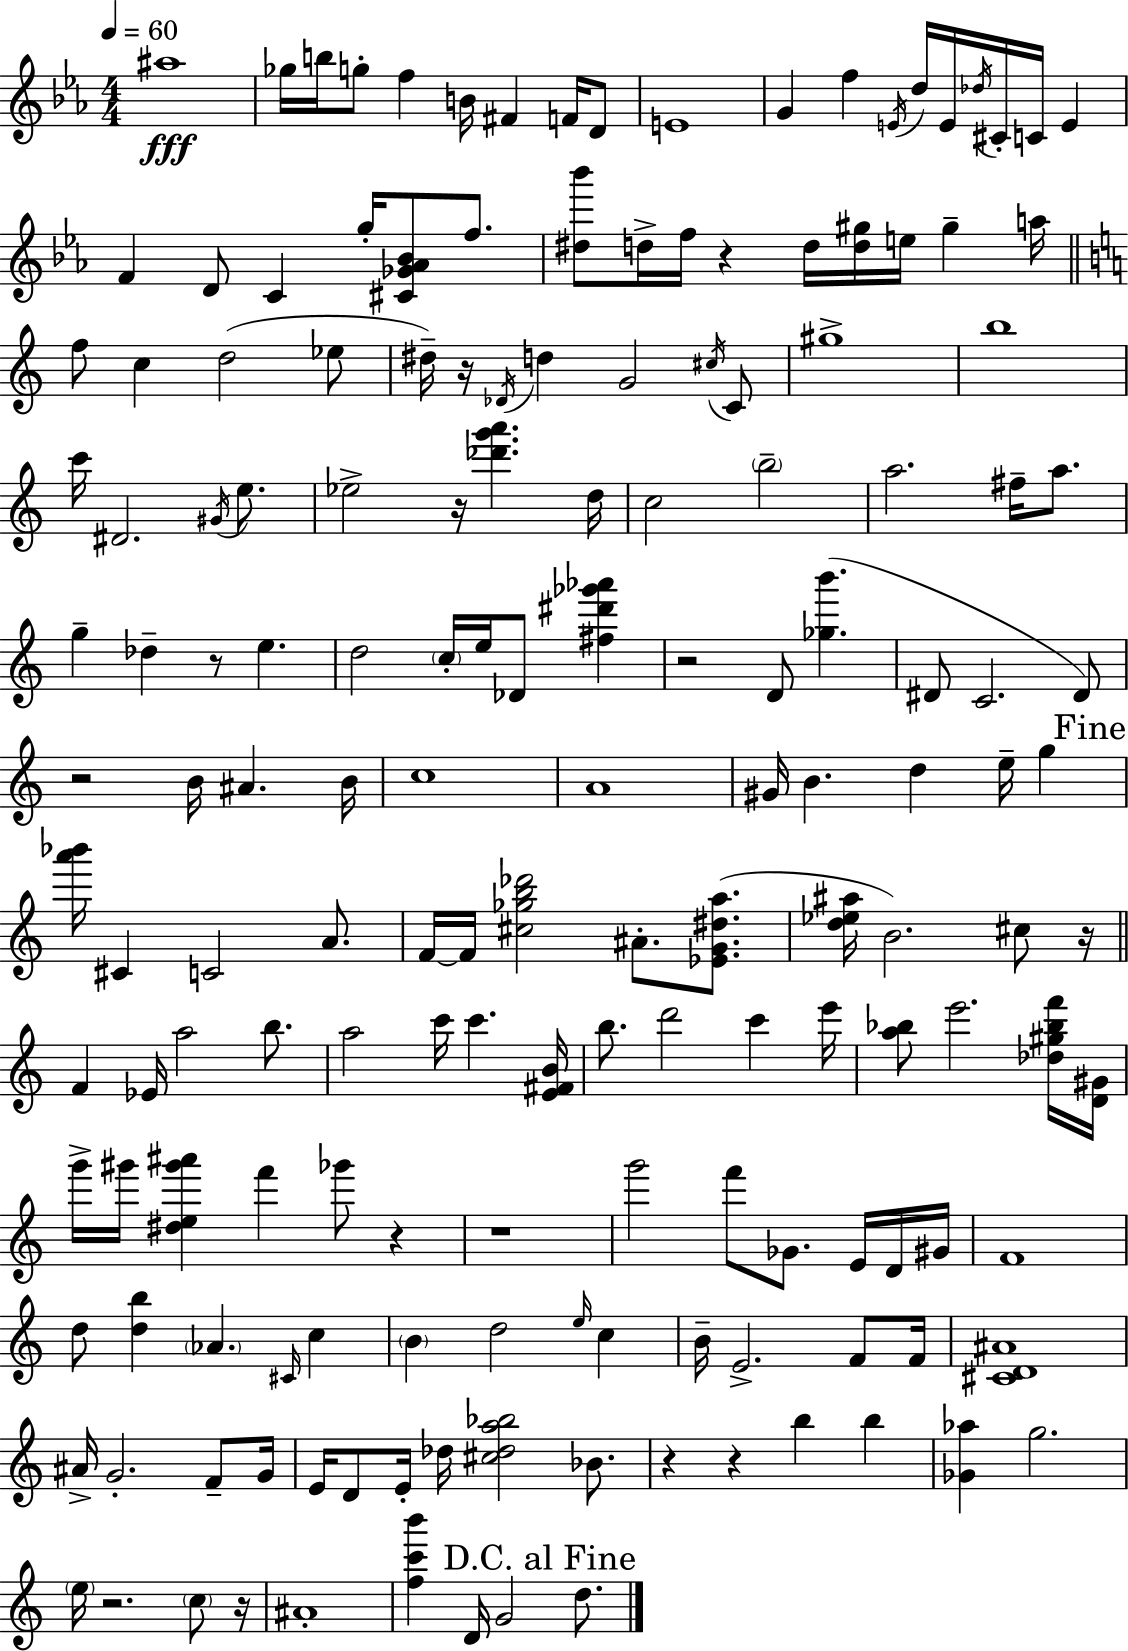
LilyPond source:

{
  \clef treble
  \numericTimeSignature
  \time 4/4
  \key ees \major
  \tempo 4 = 60
  ais''1\fff | ges''16 b''16 g''8-. f''4 b'16 fis'4 f'16 d'8 | e'1 | g'4 f''4 \acciaccatura { e'16 } d''16 e'16 \acciaccatura { des''16 } cis'16-. c'16 e'4 | \break f'4 d'8 c'4 g''16-. <cis' ges' aes' bes'>8 f''8. | <dis'' bes'''>8 d''16-> f''16 r4 d''16 <d'' gis''>16 e''16 gis''4-- a''16 | \bar "||" \break \key c \major f''8 c''4 d''2( ees''8 | dis''16--) r16 \acciaccatura { des'16 } d''4 g'2 \acciaccatura { cis''16 } c'8 | gis''1-> | b''1 | \break c'''16 dis'2. \acciaccatura { gis'16 } e''8. | ees''2-> r16 <des''' g''' a'''>4. d''16 | c''2 \parenthesize b''2-- | a''2. fis''16-- a''8. | \break g''4-- des''4-- r8 e''4. | d''2 \parenthesize c''16-. e''16 des'8 <fis'' dis''' ges''' aes'''>4 | r2 d'8 <ges'' b'''>4.( | dis'8 c'2. dis'8) | \break r2 b'16 ais'4. b'16 | c''1 | a'1 | gis'16 b'4. d''4 e''16-- g''4 | \break \once \override Score.RehearsalMark.break-visibility = #begin-of-line-invisible \once \override Score.RehearsalMark.self-alignment-X = #RIGHT \mark "Fine" <a''' bes'''>16 cis'4 c'2 a'8. | f'16~ f'16 <cis'' ges'' b'' des'''>2 ais'8.-. <ees' g' dis'' a''>8.( | <d'' ees'' ais''>16 b'2.) cis''8 r16 | \bar "||" \break \key c \major f'4 ees'16 a''2 b''8. | a''2 c'''16 c'''4. <e' fis' b'>16 | b''8. d'''2 c'''4 e'''16 | <a'' bes''>8 e'''2. <des'' gis'' bes'' f'''>16 <d' gis'>16 | \break g'''16-> gis'''16 <dis'' e'' gis''' ais'''>4 f'''4 ges'''8 r4 | r1 | g'''2 f'''8 ges'8. e'16 d'16 gis'16 | f'1 | \break d''8 <d'' b''>4 \parenthesize aes'4. \grace { cis'16 } c''4 | \parenthesize b'4 d''2 \grace { e''16 } c''4 | b'16-- e'2.-> f'8 f'16 | <cis' d' ais'>1 | \break ais'16-> g'2.-. f'8-- g'16 | e'16 d'8 e'16-. des''16 <cis'' des'' a'' bes''>2 bes'8. | r4 r4 b''4 b''4 | <ges' aes''>4 g''2. | \break \parenthesize e''16 r2. \parenthesize c''8 r16 | ais'1-. | <f'' c''' b'''>4 d'16 g'2 d''8. | \once \override Score.RehearsalMark.break-visibility = #begin-of-line-invisible \once \override Score.RehearsalMark.self-alignment-X = #RIGHT \mark "D.C. al Fine" \bar "|."
}